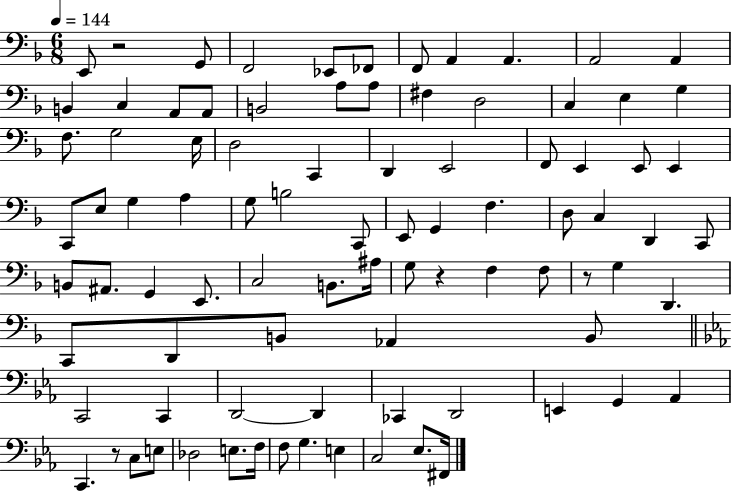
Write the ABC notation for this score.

X:1
T:
M:6/8
L:1/8
Q:1/4=144
K:F clef=bass
E,, z4 G,, | F,,4 _E,, _F,, | F,, A,,2 A,,3 | A,,4 A,,2 |
=B,,2 C,2 A,, A,, | =B,,4 A, A, | ^F,2 D,4 | C,2 E,2 G,2 |
F,3/2 G,4 E,/2 | D,4 C,,2 | D,,2 E,,4 | F,, E,,2 E,, E,,2 |
C,, E, G,2 A,2 | G, =B,4 C,, | E,, G,,2 F,3 | D, C,2 D,,2 C,, |
=B,, ^A,,3/2 G,,2 E,,3/2 | C,4 =B,,3/2 ^A,/2 | G, z2 F,2 F, | z G,2 D,,3 |
C,, D,, =B,, _A,,2 =B,, ||
K:Eb clef=bass
C,,4 C,,2 | D,,4- D,,2 | _C,,2 D,,4 | =E,,2 G,,2 A,,2 |
C,,3 z C, =E, | _D,4 =E,3/2 F,/2 | F, G,3 =E,2 | C,4 E,3/2 ^F,,/2 |]